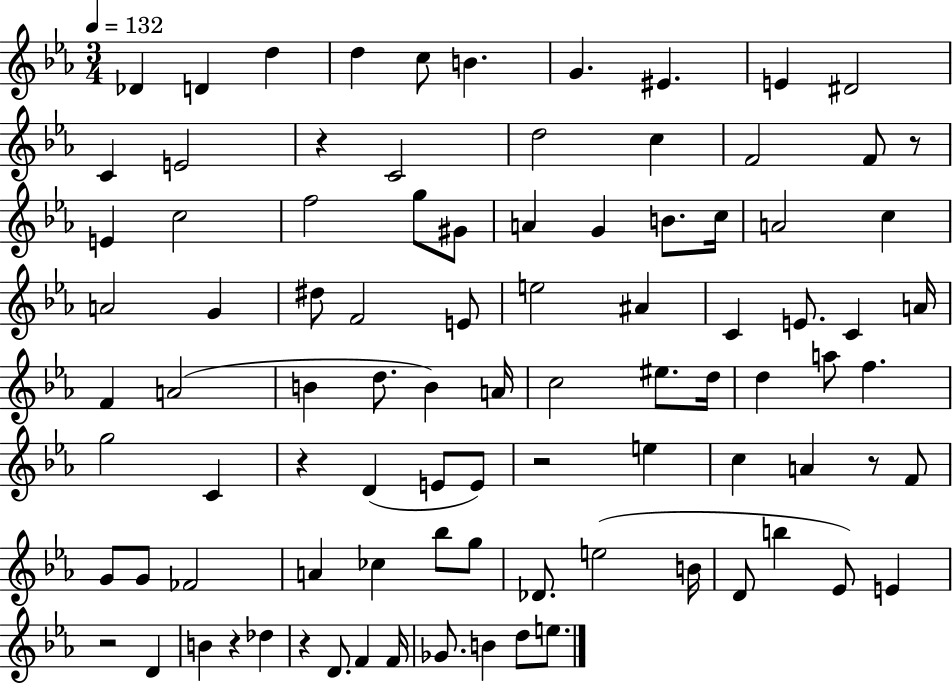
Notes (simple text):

Db4/q D4/q D5/q D5/q C5/e B4/q. G4/q. E#4/q. E4/q D#4/h C4/q E4/h R/q C4/h D5/h C5/q F4/h F4/e R/e E4/q C5/h F5/h G5/e G#4/e A4/q G4/q B4/e. C5/s A4/h C5/q A4/h G4/q D#5/e F4/h E4/e E5/h A#4/q C4/q E4/e. C4/q A4/s F4/q A4/h B4/q D5/e. B4/q A4/s C5/h E#5/e. D5/s D5/q A5/e F5/q. G5/h C4/q R/q D4/q E4/e E4/e R/h E5/q C5/q A4/q R/e F4/e G4/e G4/e Fb4/h A4/q Cb5/q Bb5/e G5/e Db4/e. E5/h B4/s D4/e B5/q Eb4/e E4/q R/h D4/q B4/q R/q Db5/q R/q D4/e. F4/q F4/s Gb4/e. B4/q D5/e E5/e.